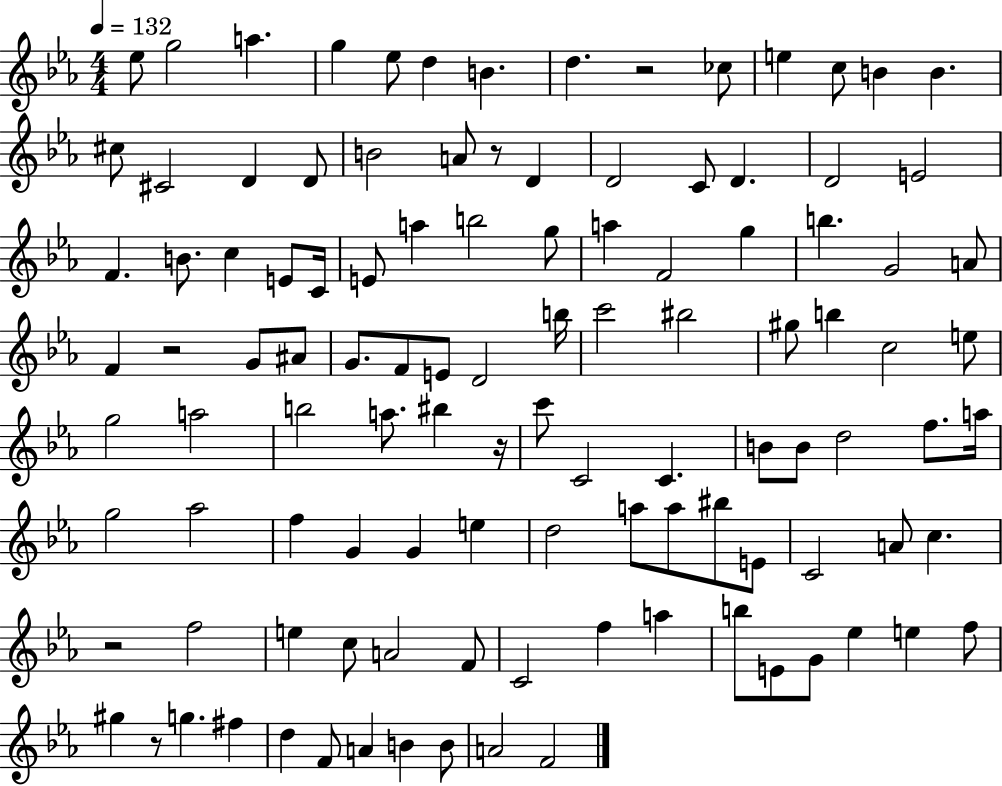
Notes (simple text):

Eb5/e G5/h A5/q. G5/q Eb5/e D5/q B4/q. D5/q. R/h Cb5/e E5/q C5/e B4/q B4/q. C#5/e C#4/h D4/q D4/e B4/h A4/e R/e D4/q D4/h C4/e D4/q. D4/h E4/h F4/q. B4/e. C5/q E4/e C4/s E4/e A5/q B5/h G5/e A5/q F4/h G5/q B5/q. G4/h A4/e F4/q R/h G4/e A#4/e G4/e. F4/e E4/e D4/h B5/s C6/h B#5/h G#5/e B5/q C5/h E5/e G5/h A5/h B5/h A5/e. B#5/q R/s C6/e C4/h C4/q. B4/e B4/e D5/h F5/e. A5/s G5/h Ab5/h F5/q G4/q G4/q E5/q D5/h A5/e A5/e B#5/e E4/e C4/h A4/e C5/q. R/h F5/h E5/q C5/e A4/h F4/e C4/h F5/q A5/q B5/e E4/e G4/e Eb5/q E5/q F5/e G#5/q R/e G5/q. F#5/q D5/q F4/e A4/q B4/q B4/e A4/h F4/h